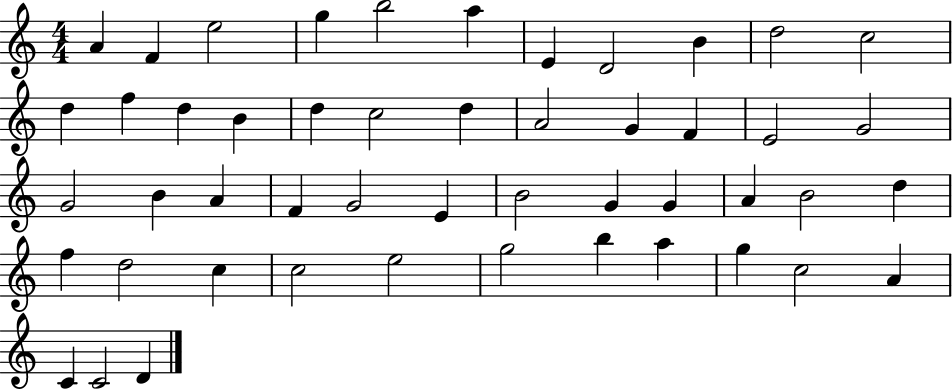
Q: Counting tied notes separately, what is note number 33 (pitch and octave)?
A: A4